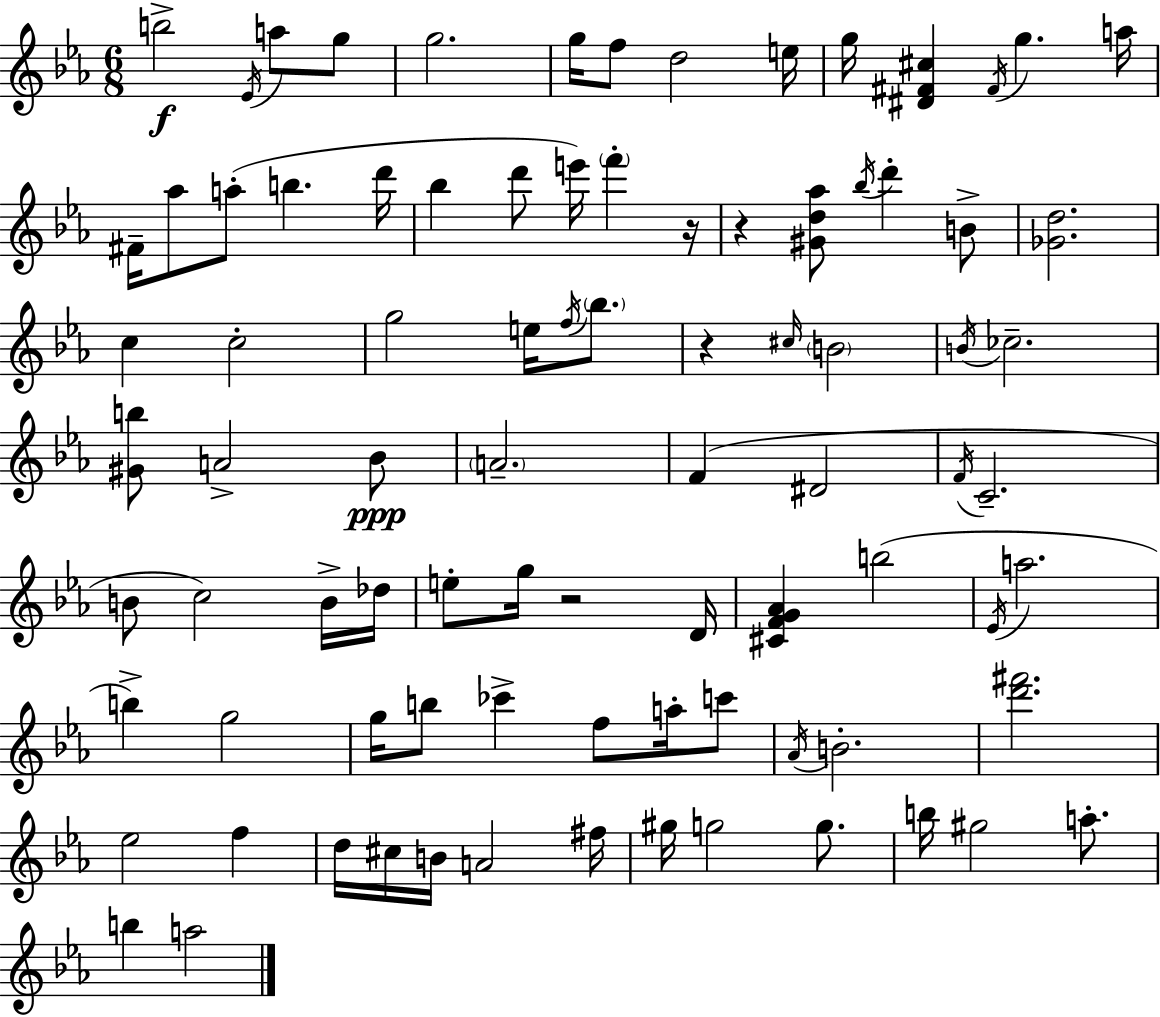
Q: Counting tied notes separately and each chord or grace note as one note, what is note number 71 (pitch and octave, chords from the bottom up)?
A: D5